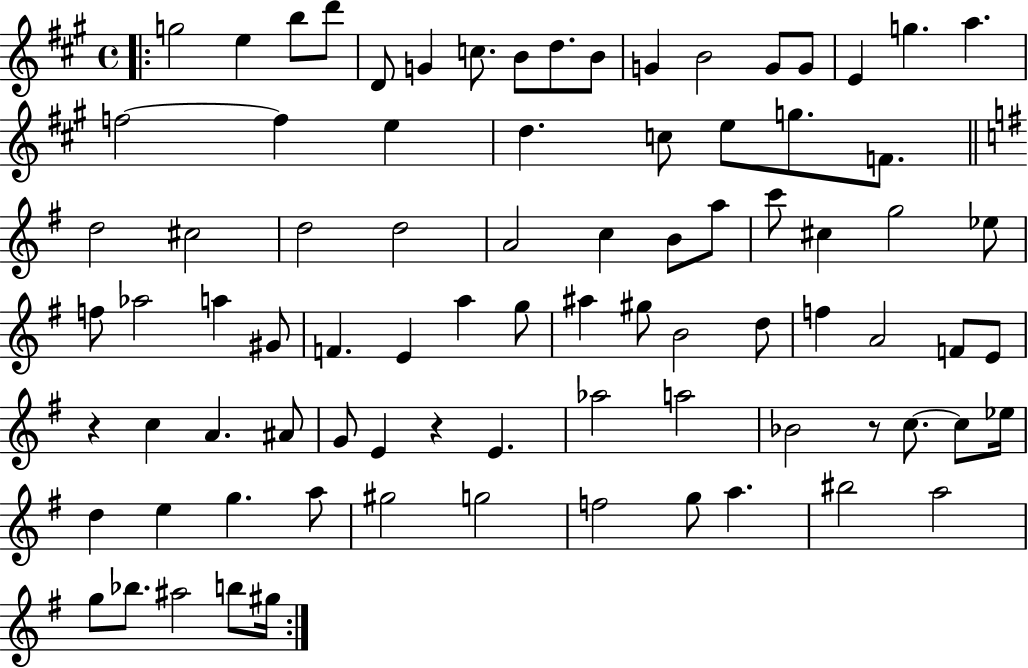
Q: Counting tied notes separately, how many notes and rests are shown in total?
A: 84